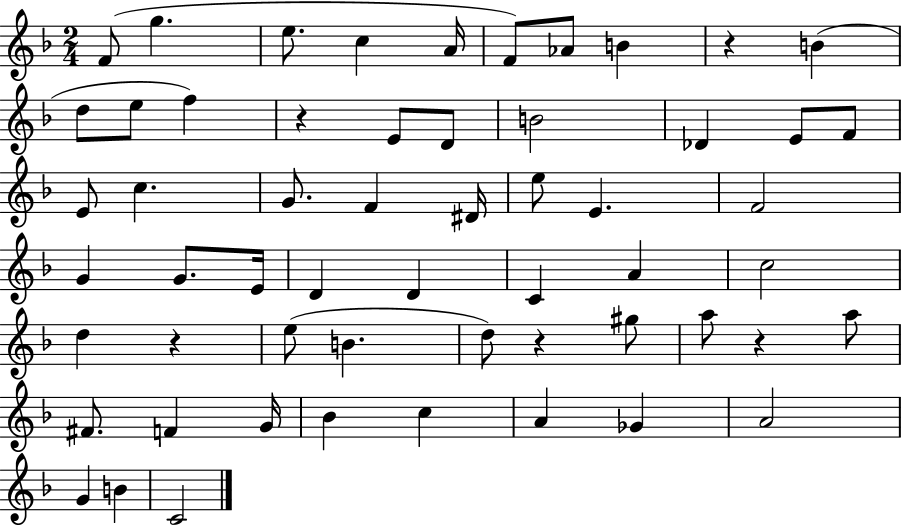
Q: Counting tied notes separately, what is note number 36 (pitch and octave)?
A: E5